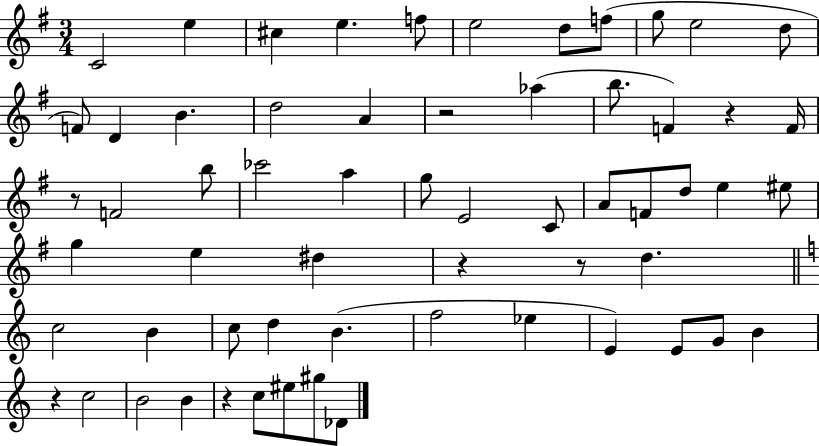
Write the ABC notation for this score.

X:1
T:
M:3/4
L:1/8
K:G
C4 e2 | ^c2 e3 =f | e4 d (=f | g e4 d |
=F) D2 B3 | d4 A2 | z4 (_a2 | b3/2 =F2) z2 =F/2 |
z =F4 b | _c'4 a2 | g E4 C | A =F d e2 ^e |
g2 e2 ^d2 | z2 z d3 ||
K:C
c4 B2 | c d2 (B3 | f4 _e2 | E2) E G B2 |
z2 c4 | B4 B2 | z2 c ^e ^g _D |]